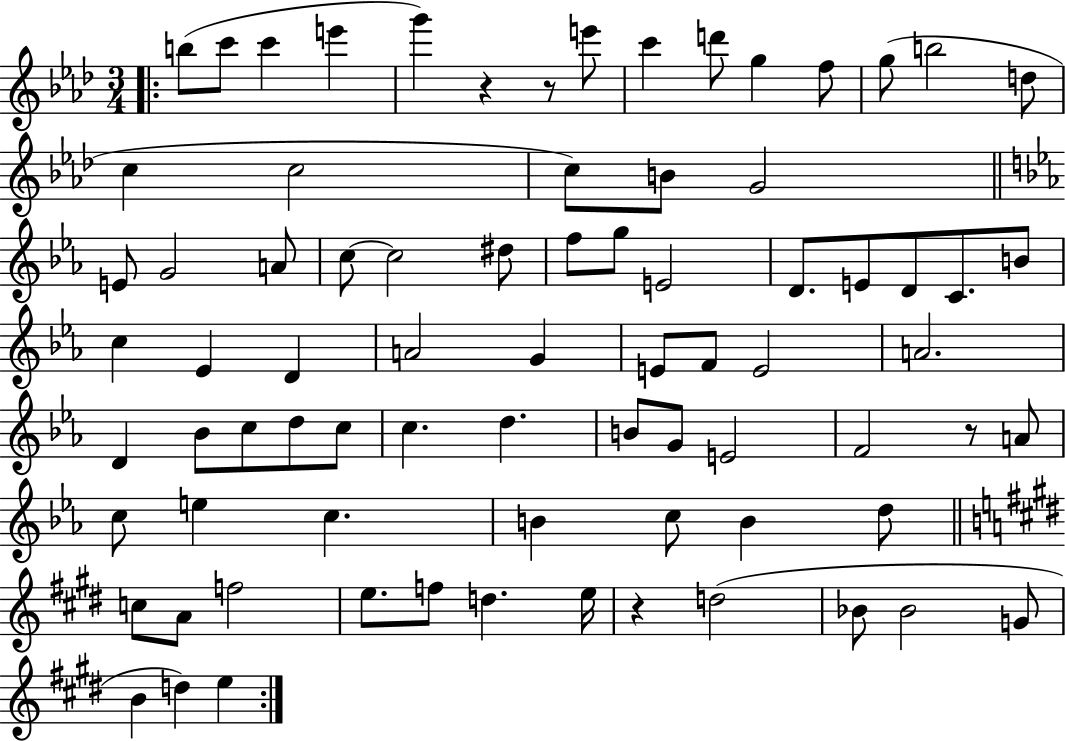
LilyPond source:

{
  \clef treble
  \numericTimeSignature
  \time 3/4
  \key aes \major
  \repeat volta 2 { \bar ".|:" b''8( c'''8 c'''4 e'''4 | g'''4) r4 r8 e'''8 | c'''4 d'''8 g''4 f''8 | g''8( b''2 d''8 | \break c''4 c''2 | c''8) b'8 g'2 | \bar "||" \break \key c \minor e'8 g'2 a'8 | c''8~ c''2 dis''8 | f''8 g''8 e'2 | d'8. e'8 d'8 c'8. b'8 | \break c''4 ees'4 d'4 | a'2 g'4 | e'8 f'8 e'2 | a'2. | \break d'4 bes'8 c''8 d''8 c''8 | c''4. d''4. | b'8 g'8 e'2 | f'2 r8 a'8 | \break c''8 e''4 c''4. | b'4 c''8 b'4 d''8 | \bar "||" \break \key e \major c''8 a'8 f''2 | e''8. f''8 d''4. e''16 | r4 d''2( | bes'8 bes'2 g'8 | \break b'4 d''4) e''4 | }
}